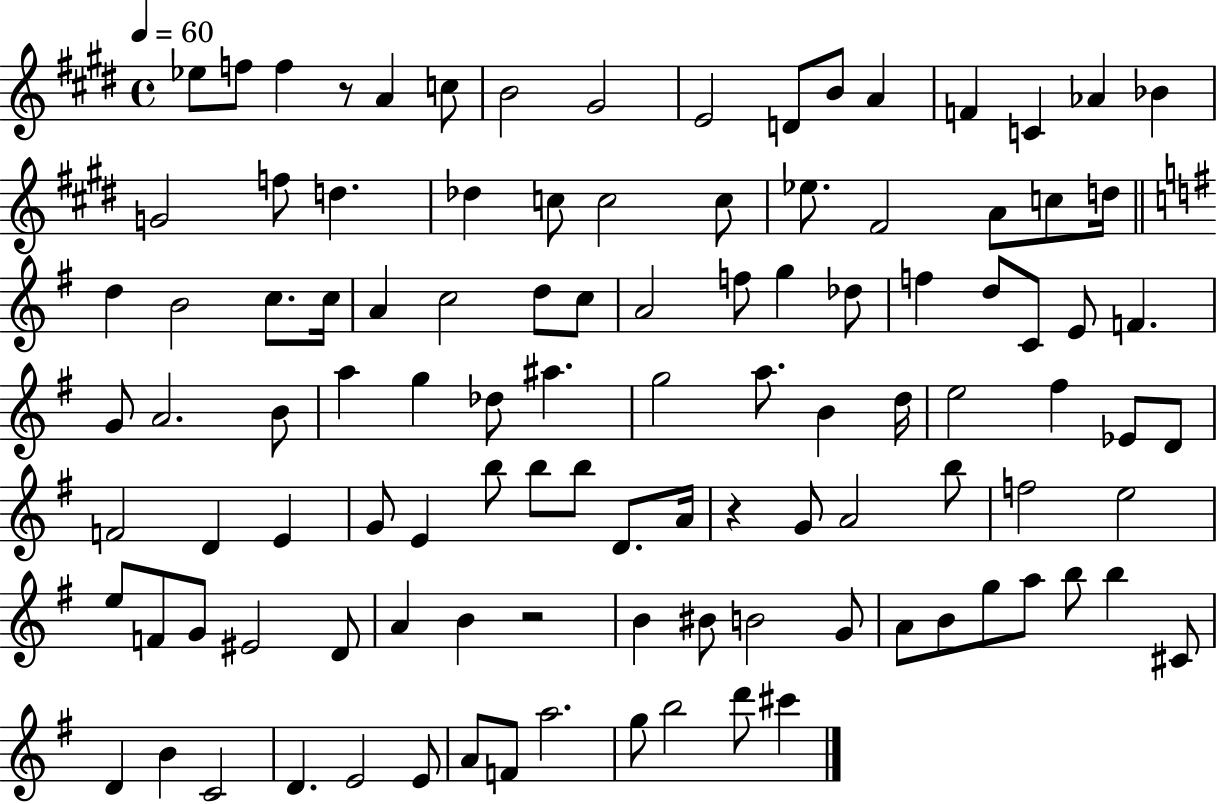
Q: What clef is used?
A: treble